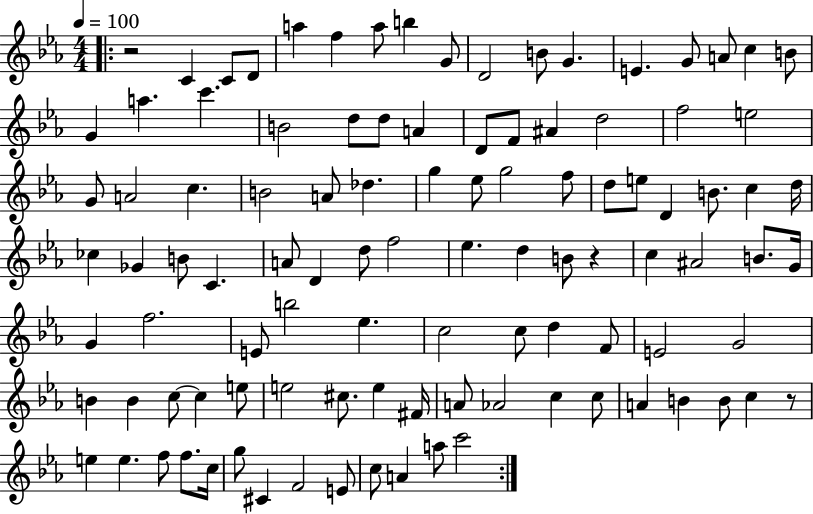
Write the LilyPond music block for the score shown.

{
  \clef treble
  \numericTimeSignature
  \time 4/4
  \key ees \major
  \tempo 4 = 100
  \repeat volta 2 { \bar ".|:" r2 c'4 c'8 d'8 | a''4 f''4 a''8 b''4 g'8 | d'2 b'8 g'4. | e'4. g'8 a'8 c''4 b'8 | \break g'4 a''4. c'''4. | b'2 d''8 d''8 a'4 | d'8 f'8 ais'4 d''2 | f''2 e''2 | \break g'8 a'2 c''4. | b'2 a'8 des''4. | g''4 ees''8 g''2 f''8 | d''8 e''8 d'4 b'8. c''4 d''16 | \break ces''4 ges'4 b'8 c'4. | a'8 d'4 d''8 f''2 | ees''4. d''4 b'8 r4 | c''4 ais'2 b'8. g'16 | \break g'4 f''2. | e'8 b''2 ees''4. | c''2 c''8 d''4 f'8 | e'2 g'2 | \break b'4 b'4 c''8~ c''4 e''8 | e''2 cis''8. e''4 fis'16 | a'8 aes'2 c''4 c''8 | a'4 b'4 b'8 c''4 r8 | \break e''4 e''4. f''8 f''8. c''16 | g''8 cis'4 f'2 e'8 | c''8 a'4 a''8 c'''2 | }
}